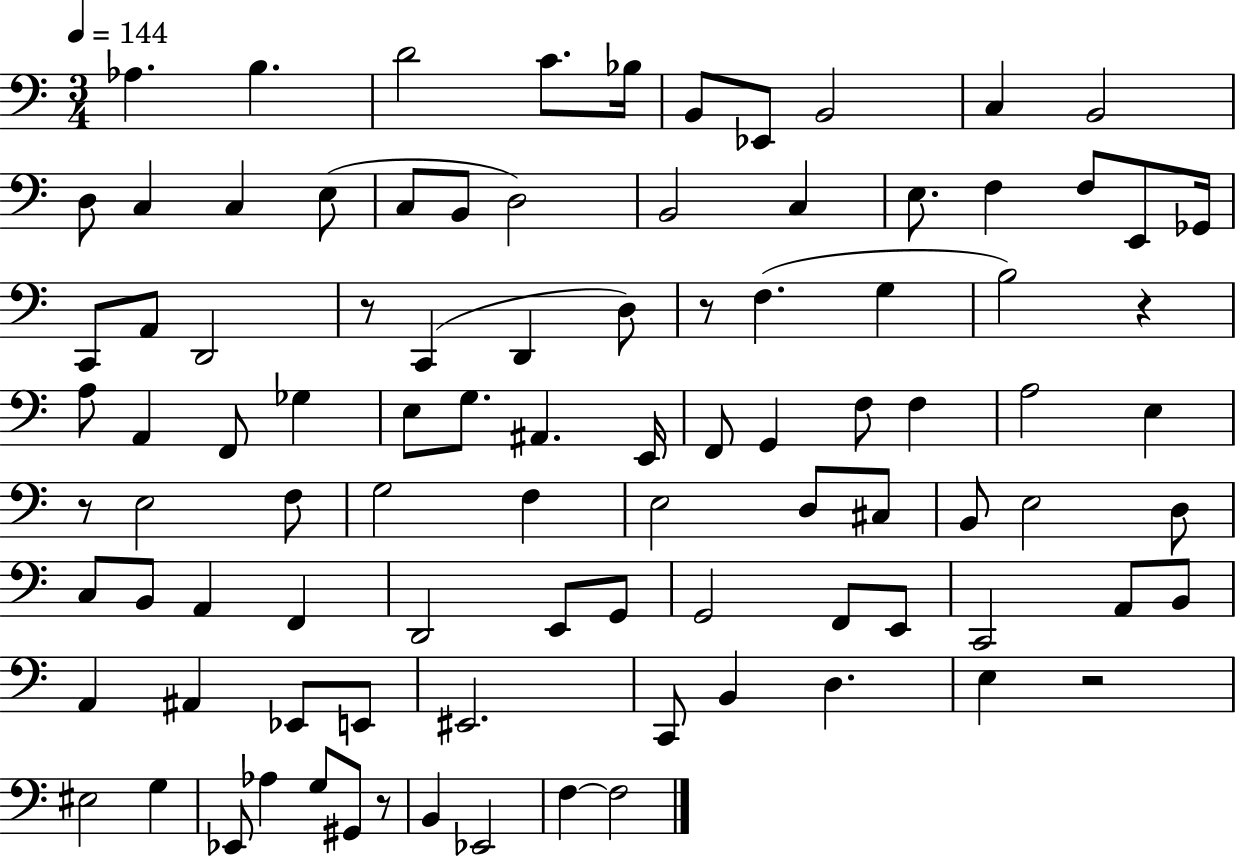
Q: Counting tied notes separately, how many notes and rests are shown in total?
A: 95